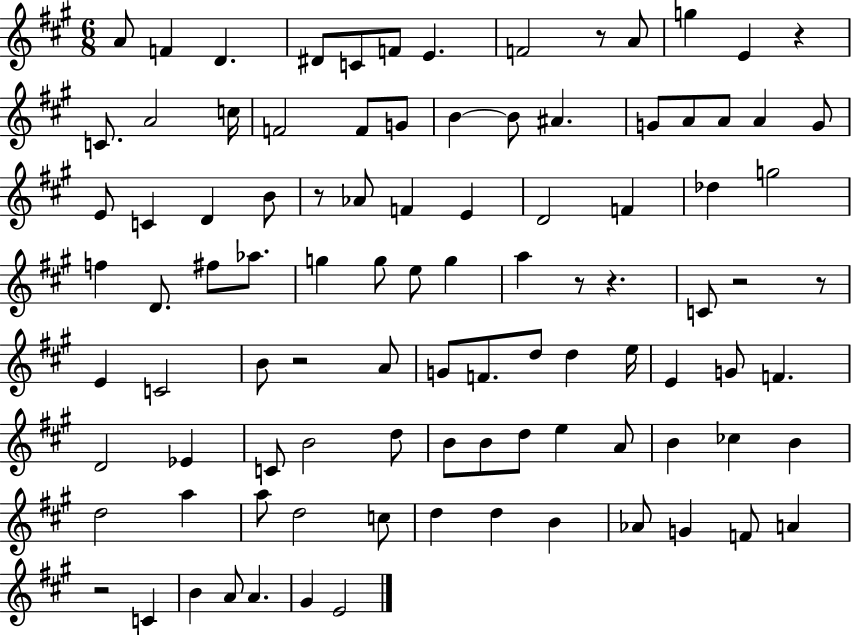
A4/e F4/q D4/q. D#4/e C4/e F4/e E4/q. F4/h R/e A4/e G5/q E4/q R/q C4/e. A4/h C5/s F4/h F4/e G4/e B4/q B4/e A#4/q. G4/e A4/e A4/e A4/q G4/e E4/e C4/q D4/q B4/e R/e Ab4/e F4/q E4/q D4/h F4/q Db5/q G5/h F5/q D4/e. F#5/e Ab5/e. G5/q G5/e E5/e G5/q A5/q R/e R/q. C4/e R/h R/e E4/q C4/h B4/e R/h A4/e G4/e F4/e. D5/e D5/q E5/s E4/q G4/e F4/q. D4/h Eb4/q C4/e B4/h D5/e B4/e B4/e D5/e E5/q A4/e B4/q Cb5/q B4/q D5/h A5/q A5/e D5/h C5/e D5/q D5/q B4/q Ab4/e G4/q F4/e A4/q R/h C4/q B4/q A4/e A4/q. G#4/q E4/h